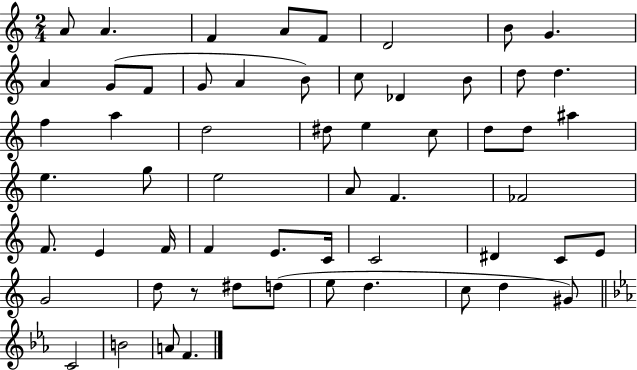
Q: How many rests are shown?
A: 1